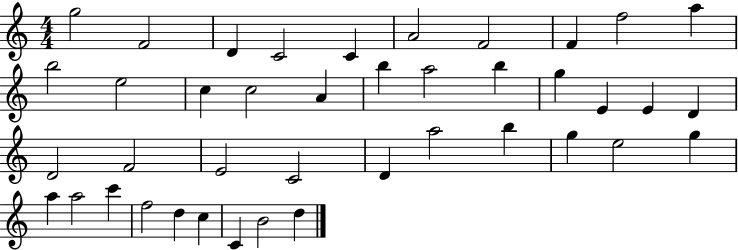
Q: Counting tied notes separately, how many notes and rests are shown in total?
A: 41